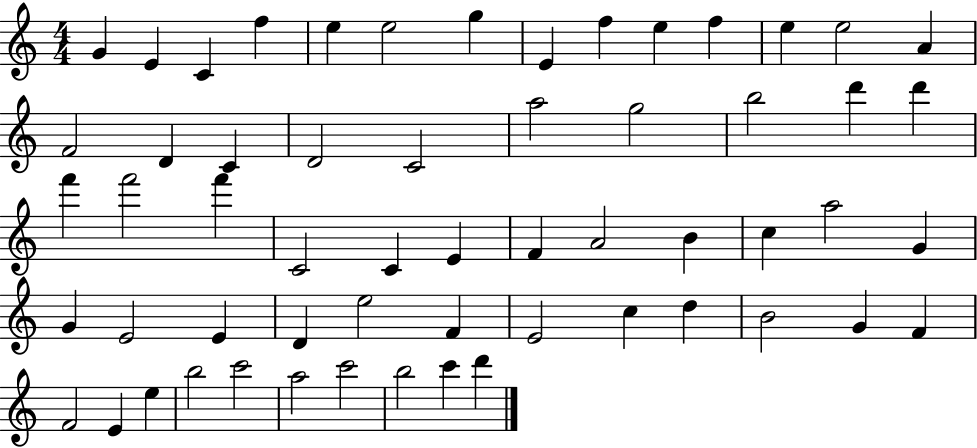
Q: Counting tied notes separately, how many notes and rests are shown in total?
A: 58